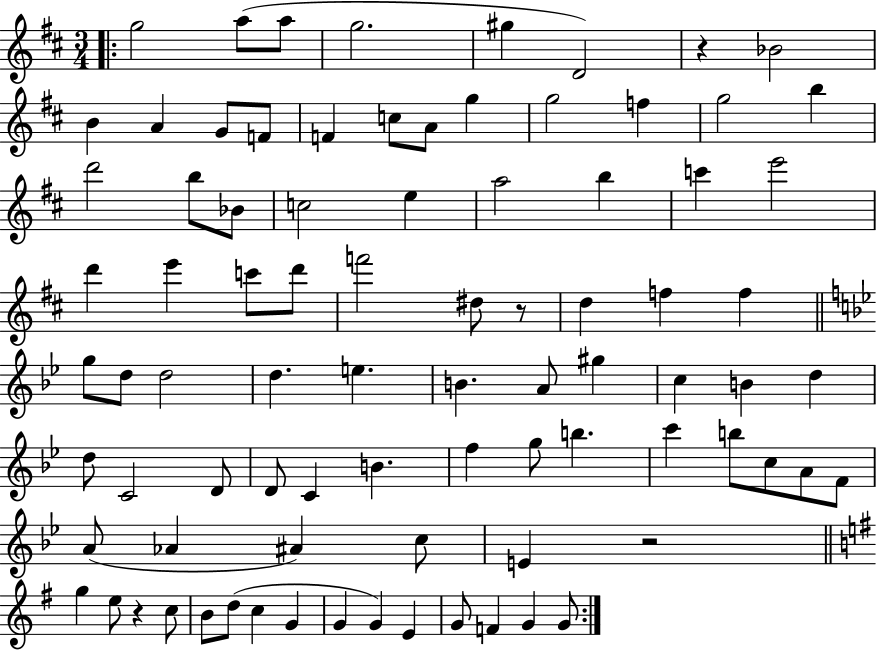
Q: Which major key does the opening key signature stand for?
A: D major